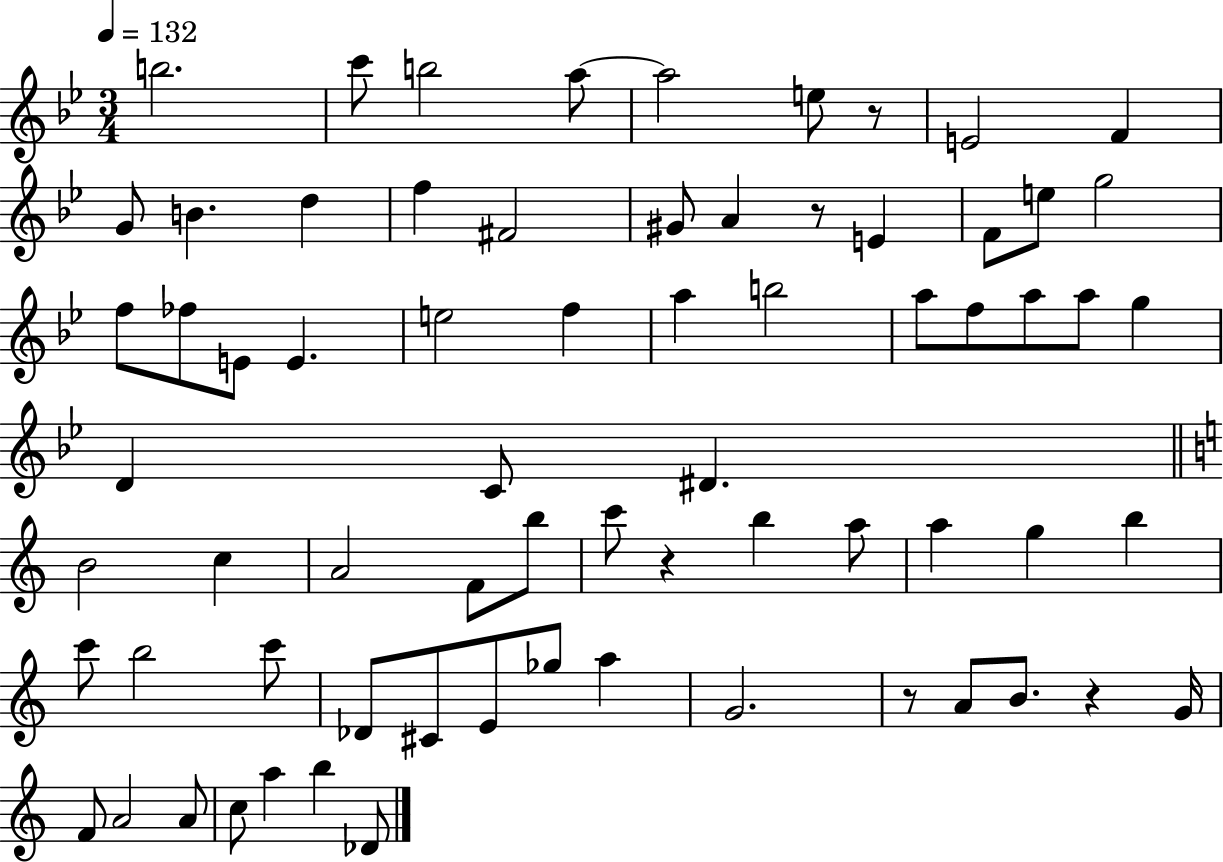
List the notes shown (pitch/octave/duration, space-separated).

B5/h. C6/e B5/h A5/e A5/h E5/e R/e E4/h F4/q G4/e B4/q. D5/q F5/q F#4/h G#4/e A4/q R/e E4/q F4/e E5/e G5/h F5/e Fb5/e E4/e E4/q. E5/h F5/q A5/q B5/h A5/e F5/e A5/e A5/e G5/q D4/q C4/e D#4/q. B4/h C5/q A4/h F4/e B5/e C6/e R/q B5/q A5/e A5/q G5/q B5/q C6/e B5/h C6/e Db4/e C#4/e E4/e Gb5/e A5/q G4/h. R/e A4/e B4/e. R/q G4/s F4/e A4/h A4/e C5/e A5/q B5/q Db4/e